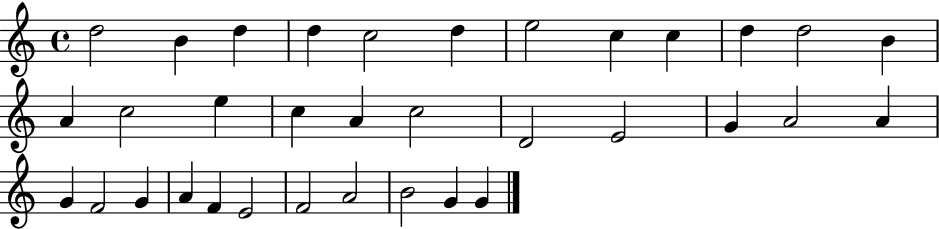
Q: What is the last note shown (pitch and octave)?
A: G4